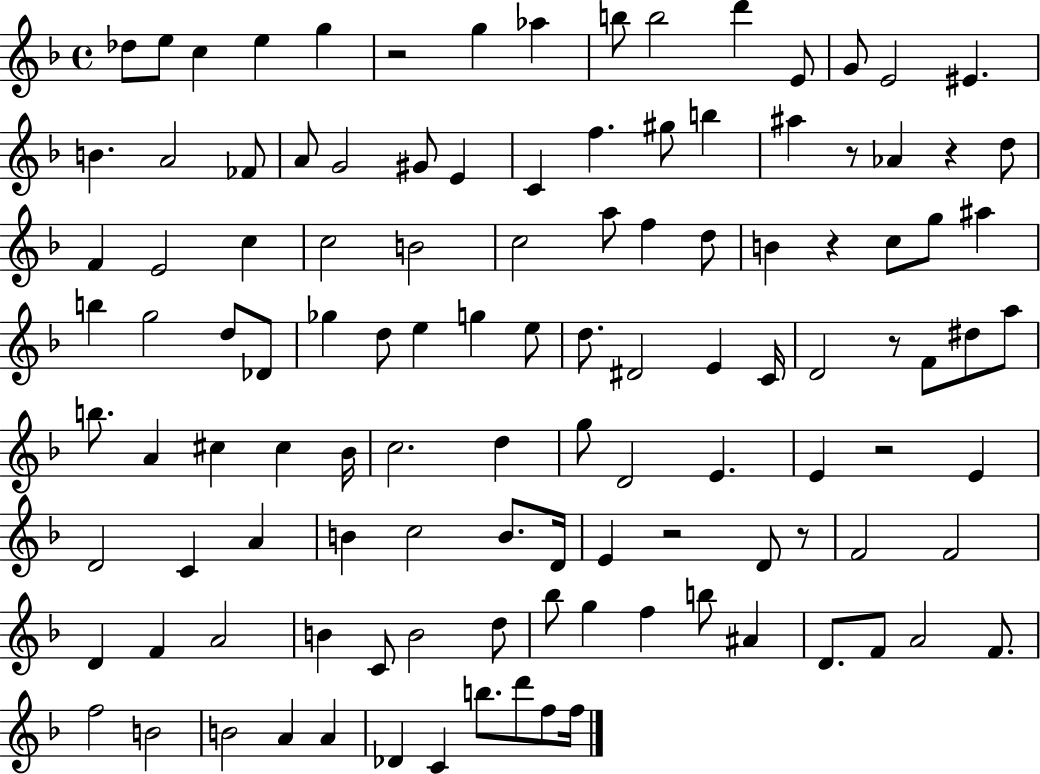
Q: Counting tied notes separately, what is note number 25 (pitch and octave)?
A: B5